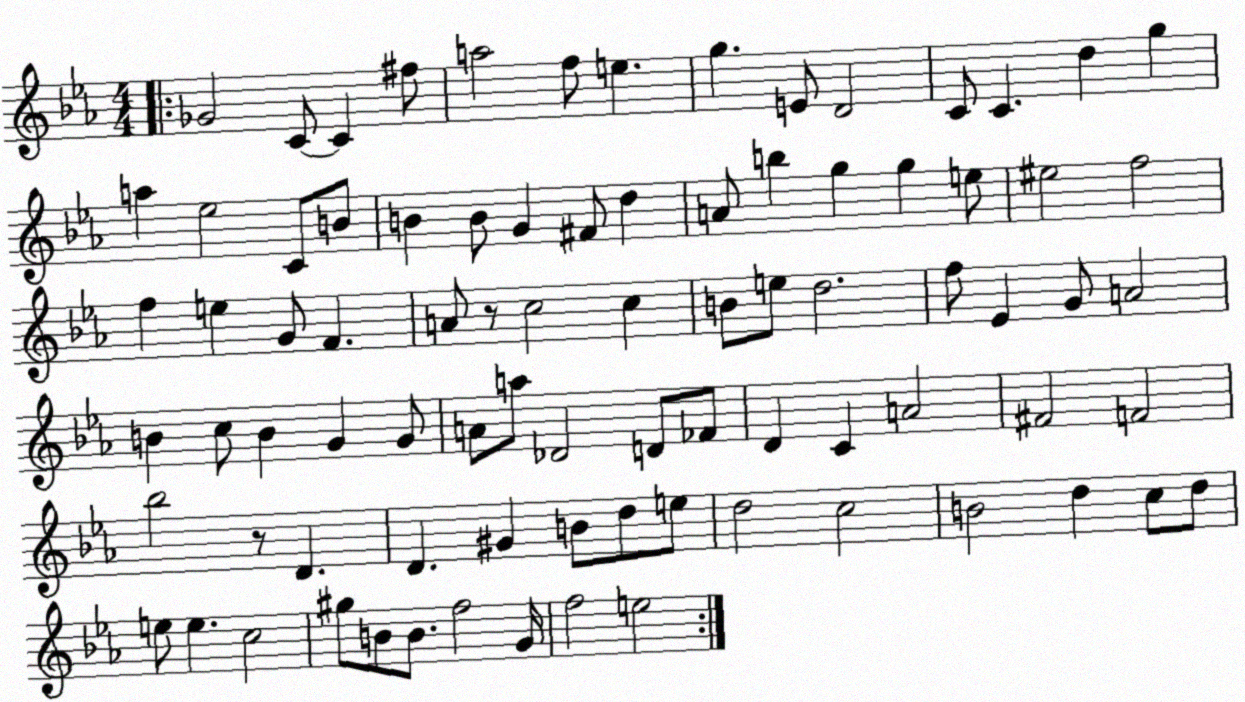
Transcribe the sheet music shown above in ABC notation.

X:1
T:
M:4/4
L:1/8
K:Eb
|: _G4 C- C2 ^f | =a4 f =e3 | g3 =E D4 | C C3 d2 g2 |
=a2 e4 C =B | =B2 =B G2 ^F d2 | =A =b2 g2 g2 =e | ^e4 f4 |
f2 =e2 G F3 | =A z c4 c2 | =B =e d6 | f E2 G =A4 |
=B2 c =B2 G2 G | =A =a _D4 =D _F | D2 C2 =A4 | ^F4 =F4 |
b4 z D3 | D3 ^G2 =B d =e | d4 c4 | =B4 d2 c d |
=e =e3 c4 | ^g =B =B3/2 f4 =G/2 | f4 =e4 :|